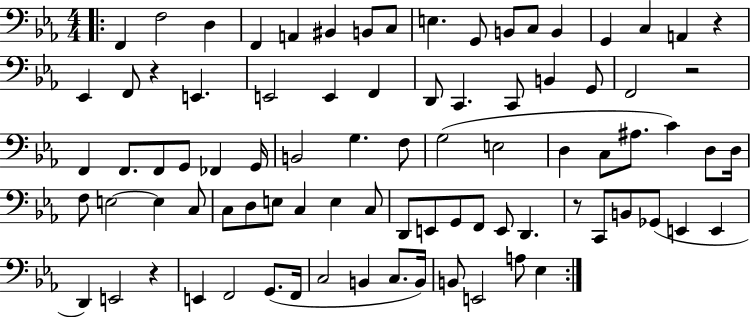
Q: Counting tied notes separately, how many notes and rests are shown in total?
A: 85